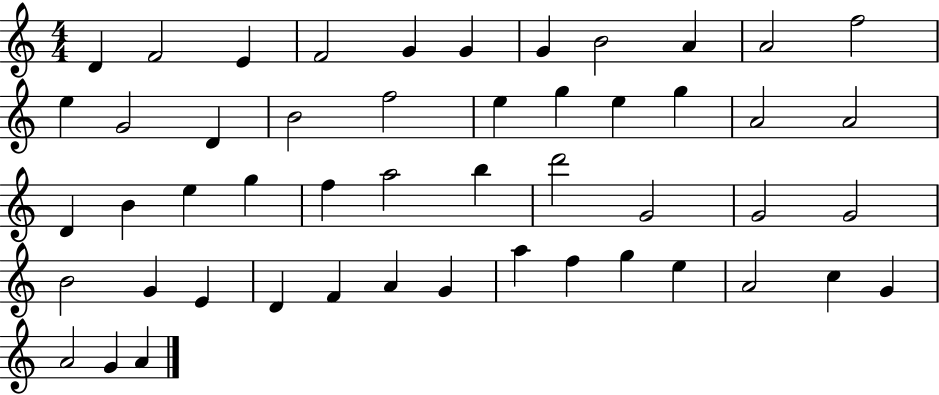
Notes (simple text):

D4/q F4/h E4/q F4/h G4/q G4/q G4/q B4/h A4/q A4/h F5/h E5/q G4/h D4/q B4/h F5/h E5/q G5/q E5/q G5/q A4/h A4/h D4/q B4/q E5/q G5/q F5/q A5/h B5/q D6/h G4/h G4/h G4/h B4/h G4/q E4/q D4/q F4/q A4/q G4/q A5/q F5/q G5/q E5/q A4/h C5/q G4/q A4/h G4/q A4/q